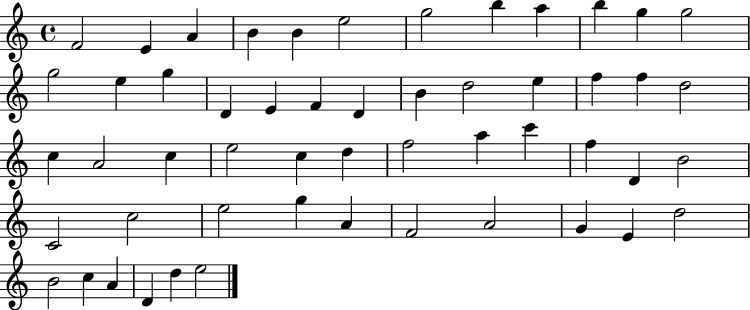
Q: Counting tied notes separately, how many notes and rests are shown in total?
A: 53